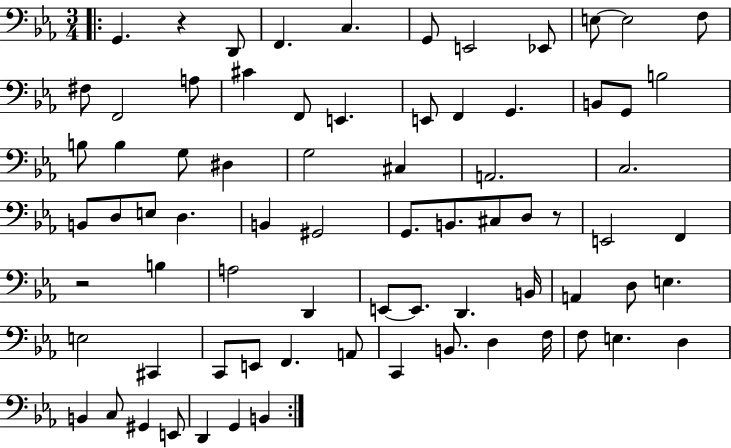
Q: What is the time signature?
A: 3/4